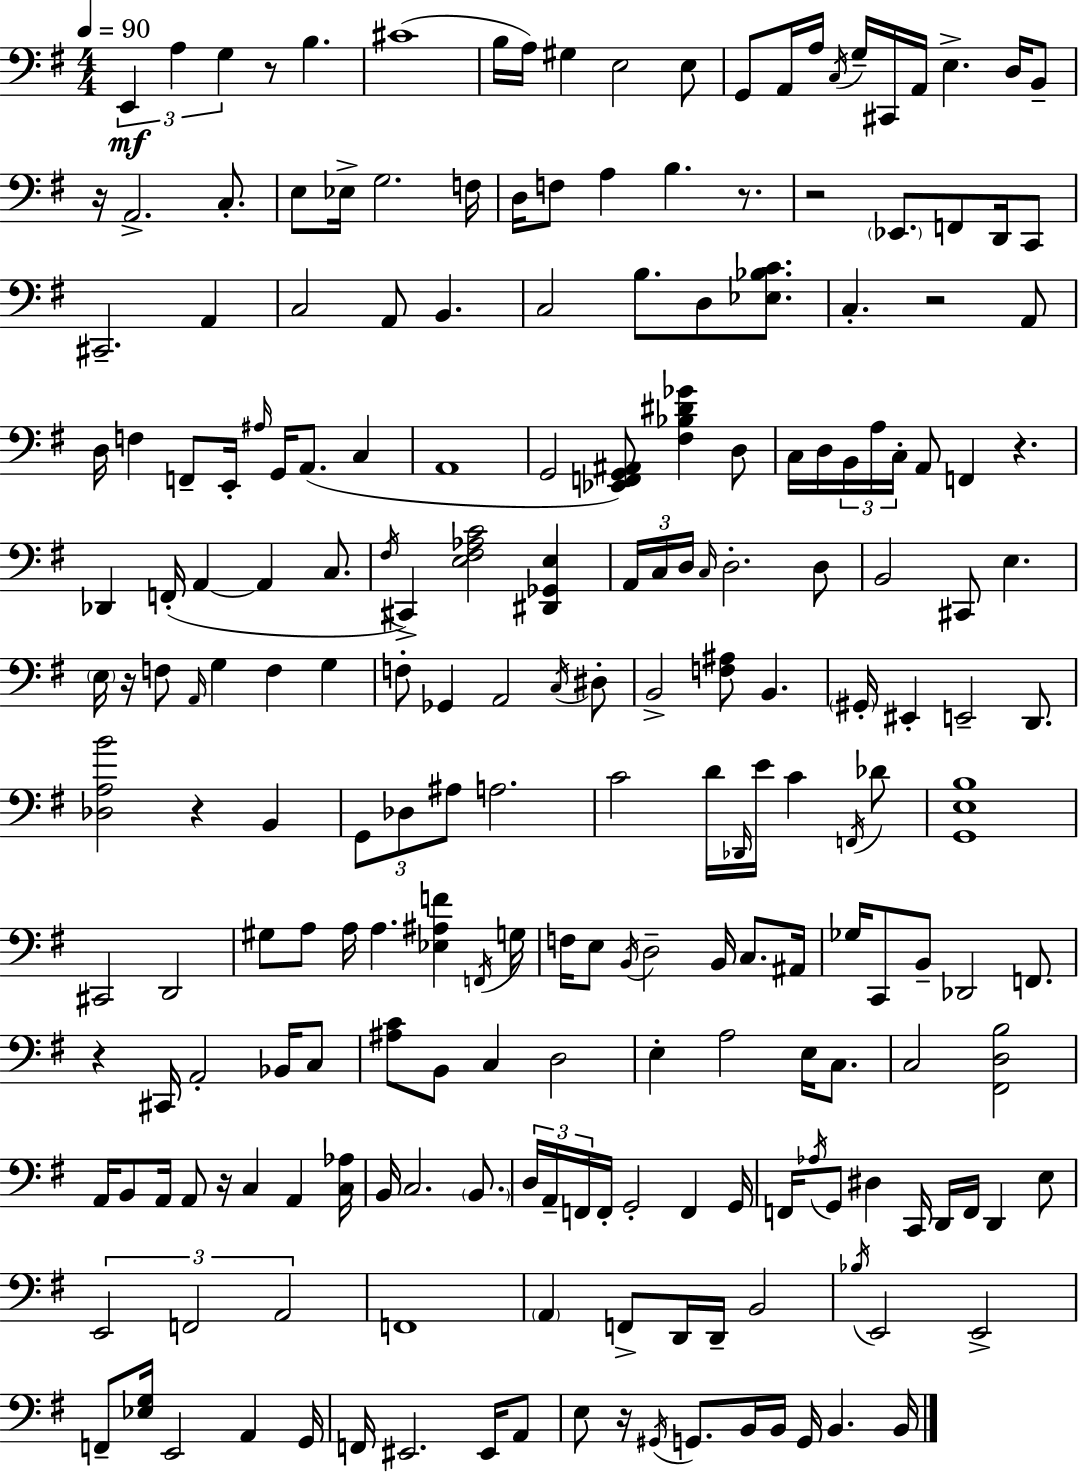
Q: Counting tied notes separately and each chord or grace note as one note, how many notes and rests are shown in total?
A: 216